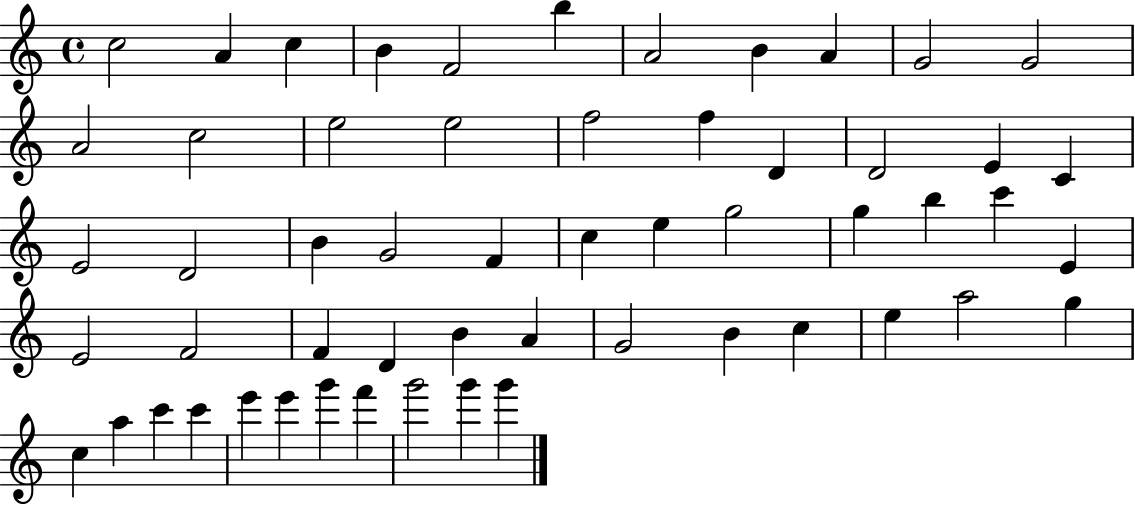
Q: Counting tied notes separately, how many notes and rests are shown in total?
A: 56